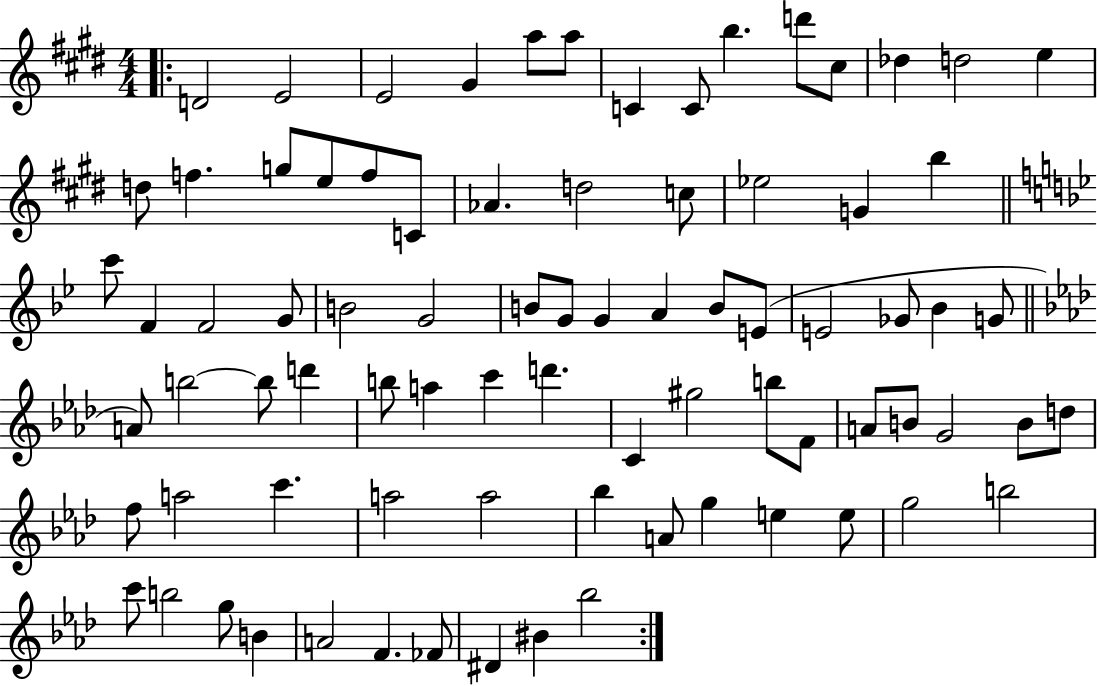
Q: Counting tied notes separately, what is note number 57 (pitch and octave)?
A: G4